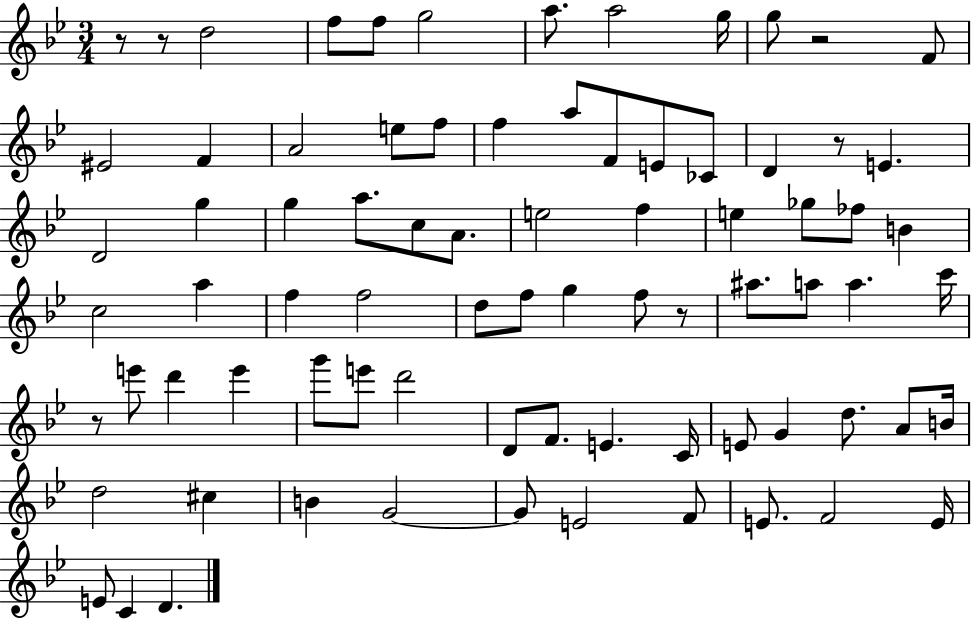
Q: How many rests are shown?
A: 6